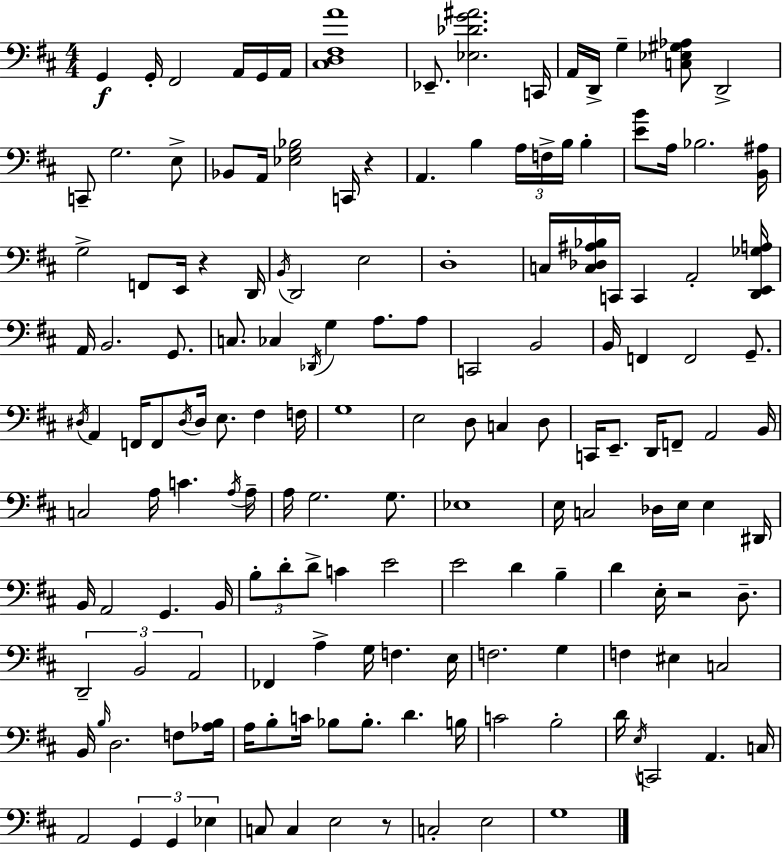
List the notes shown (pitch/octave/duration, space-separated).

G2/q G2/s F#2/h A2/s G2/s A2/s [C#3,D3,F#3,A4]/w Eb2/e. [Eb3,Db4,G4,A#4]/h. C2/s A2/s D2/s G3/q [C3,Eb3,G#3,Ab3]/e D2/h C2/e G3/h. E3/e Bb2/e A2/s [Eb3,G3,Bb3]/h C2/s R/q A2/q. B3/q 3(A3/s F3/s B3/s) B3/q [E4,B4]/e A3/s Bb3/h. [B2,A#3]/s G3/h F2/e E2/s R/q D2/s {B2/s} D2/h E3/h D3/w C3/s [C3,Db3,A#3,Bb3]/s C2/s C2/q A2/h [D2,E2,Gb3,A3]/s A2/s B2/h. G2/e. C3/e. Cb3/q {Db2/s} G3/q A3/e. A3/e C2/h B2/h B2/s F2/q F2/h G2/e. {D#3/s} A2/q F2/s F2/e {D#3/s} D#3/s E3/e. F#3/q F3/s G3/w E3/h D3/e C3/q D3/e C2/s E2/e. D2/s F2/e A2/h B2/s C3/h A3/s C4/q. {A3/s} A3/s A3/s G3/h. G3/e. Eb3/w E3/s C3/h Db3/s E3/s E3/q D#2/s B2/s A2/h G2/q. B2/s 3(B3/e D4/e D4/e) C4/q E4/h E4/h D4/q B3/q D4/q E3/s R/h D3/e. 3(D2/h B2/h A2/h) Fb2/q A3/q G3/s F3/q. E3/s F3/h. G3/q F3/q E#3/q C3/h B2/s {B3/s} D3/h. F3/e [Ab3,B3]/s A3/s B3/e C4/s Bb3/e Bb3/e. D4/q. B3/s C4/h B3/h D4/s {E3/s} C2/h A2/q. C3/s A2/h 3(G2/q G2/q Eb3/q) C3/e C3/q E3/h R/e C3/h E3/h G3/w